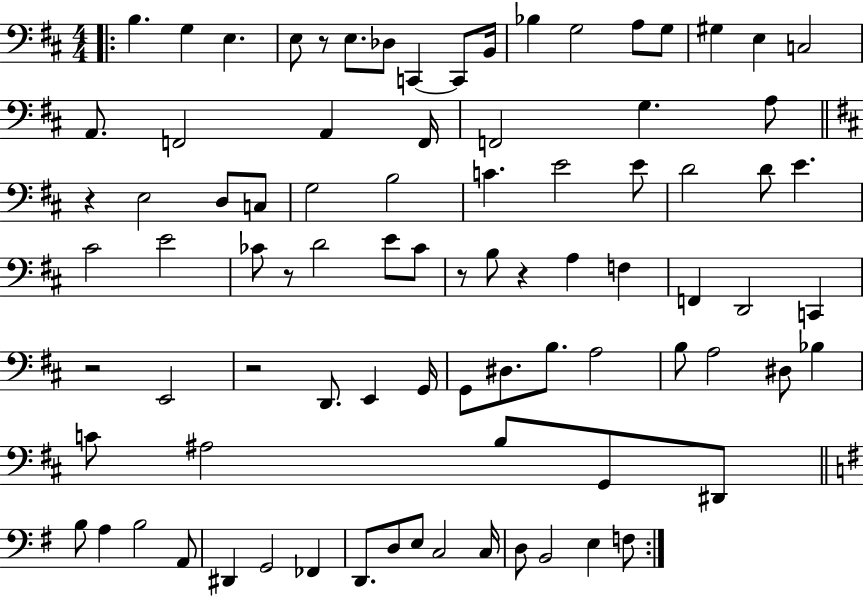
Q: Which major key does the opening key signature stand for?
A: D major